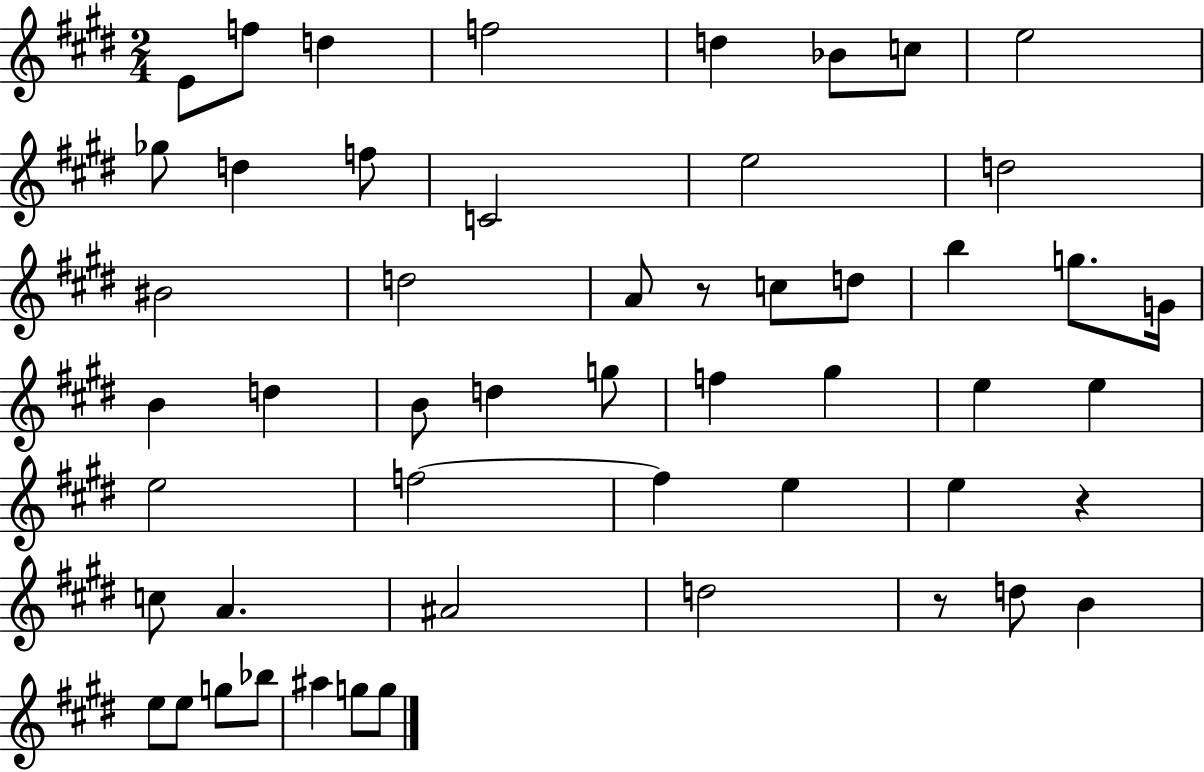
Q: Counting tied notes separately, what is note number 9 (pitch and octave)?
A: Gb5